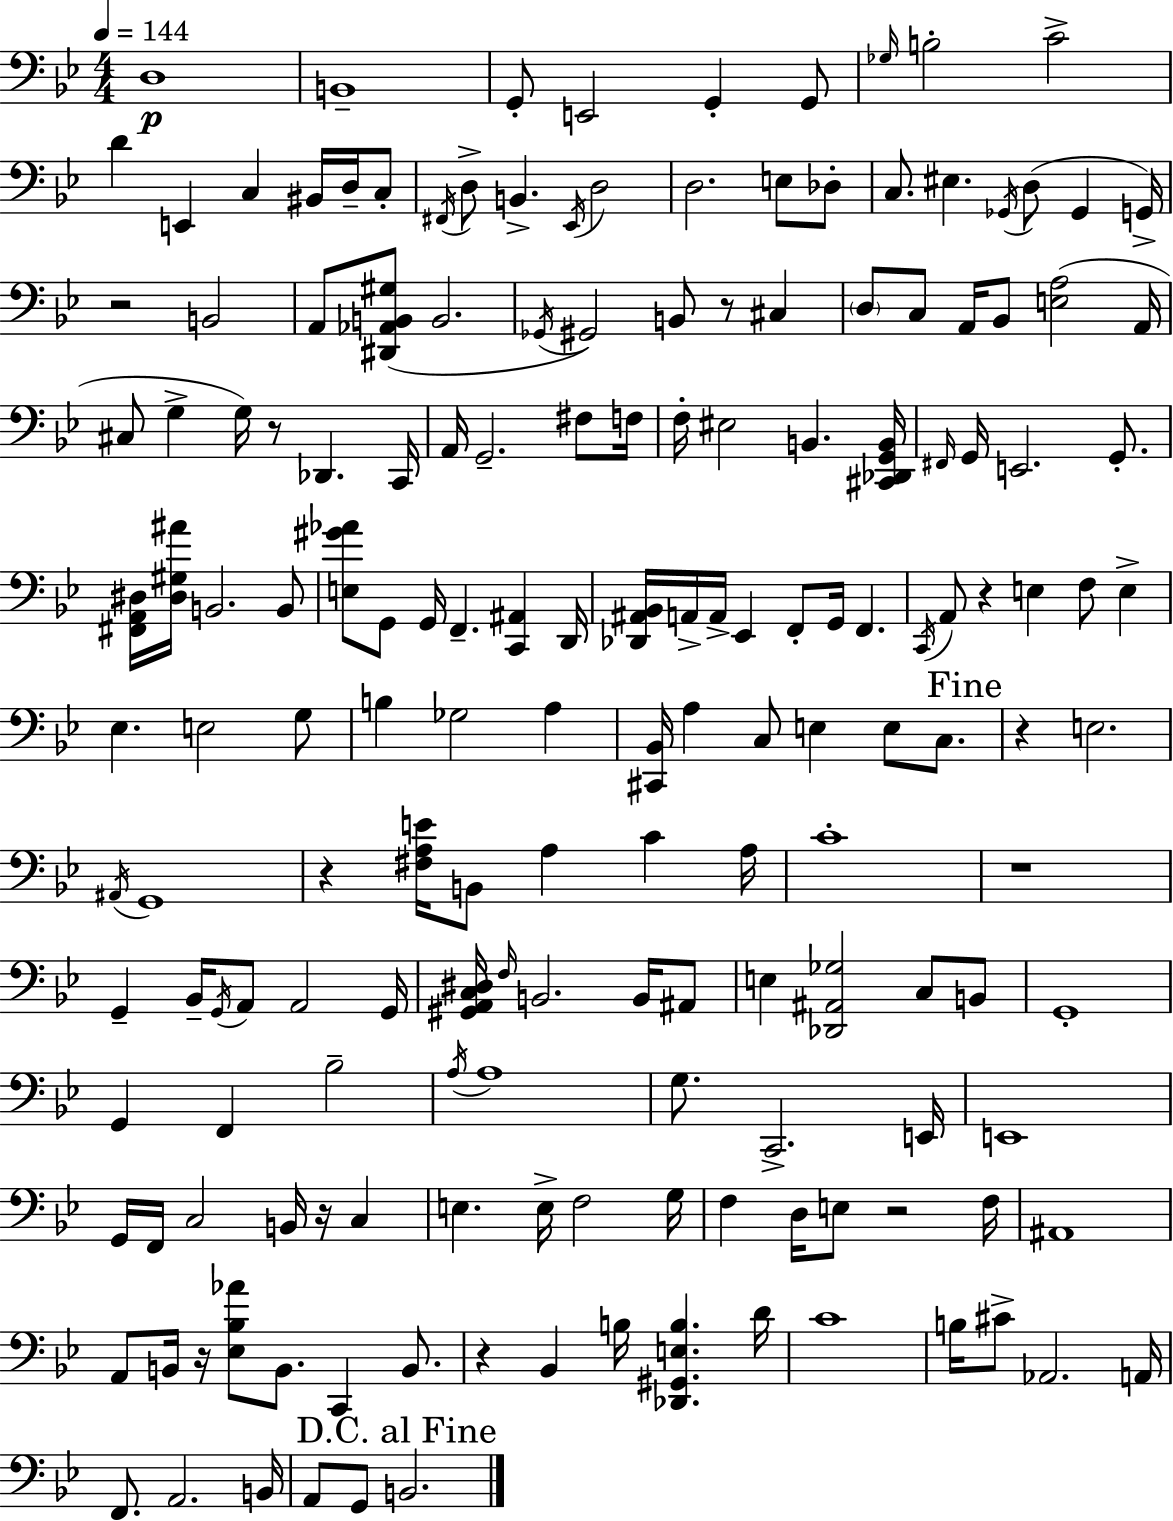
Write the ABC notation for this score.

X:1
T:
M:4/4
L:1/8
Q:1/4=144
K:Gm clef=bass
!p!D,8 | !tenuto!=B,,8 | .G,, =E,,4 .G,,2 G,, | {_G,/2} .=B,4 !accent!C4 |
D2 =E,,2 C,2 ^B,,/2 !tenuto!D,/2 .C, | {/^F,,/2} !accent!D, !accent!=B,,3 {/E,,/2} D,4 | D,6 =E, ._D, | C,3/2 ^E,3 {/_G,,/2} (D, _G,,2 !accent!=G,,/2) |
z4 =B,,4 | A,, ([^D,,_A,,=B,,^G,] =B,,6 | {/_G,,/2} ^G,,4) =B,, z ^C,2 | D, C, A,,/2 B,, ([=E,A,]4 A,,/2 |
^C, !accent!G,2 G,/2) z _D,,3 =C,,/2 | A,,/2 !tenuto!G,,6 ^F, =F,/2 | .F,/2 ^E,4 =B,,3 [^C,,_D,,G,,=B,,]/2 | {^F,,/2} G,,/2 =E,,6 .G,,3/2 |
[^F,,A,,^D,]/2 [^D,^G,^A]/2 =B,,6 =B,, | [=E,^G_A] =G,, =G,,/2 !tenuto!F,,3 [C,,^A,,]2 D,,/2 | [_D,,^A,,B,,]/2 !accent!=A,,/2 !accent!=A,,/2 E,,2 .F,, G,,/2 F,,3 | {/C,,/2} A,, z2 =E,2 F, !accent!=E,2 |
E,3 =E,4 G, | =B,2 _G,4 A,2 | [^C,,B,,]/2 A,2 =C, =E,2 =E, =C,3/2 "^Fine"| z2 =E,6 |
{/^A,,/2} G,,8 | z2 [^F,A,=E]/2 =B,, A,2 C2 A,/2 | .C8 | z8 |
!tenuto!G,,2 !tenuto!B,,/2 {/G,,/2} A,, A,,4 G,,/2 | [^G,,A,,C,^D,]/2 {F,/2} =B,,6 =B,,/2 ^A,, | =E,2 [_D,,^A,,_G,]4 C, =B,, | .G,,8 |
G,,2 F,,2 !tenuto!B,4 | {/A,/2} A,8 | G,3/2 !accent!C,,6 =E,,/2 | =E,,8 |
G,,/2 F,,/2 C,4 =B,,/2 z/2 C,2 | =E,3 !accent!=E,/2 F,4 G,/2 | F,2 D,/2 =E, z4 F,/2 | ^A,,8 |
A,, =B,,/2 z/2 [E,_B,_A] =B,,3/2 C,,2 =B,,3/2 | z2 B,,2 =B,/2 [_D,,^G,,=E,=B,]3 =D/2 | C8 | =B,/2 !accent!^C _A,,6 =A,,/2 |
F,,3/2 A,,6 =B,,/2 | A,, G,, =B,,6 "^D.C. al Fine"|]